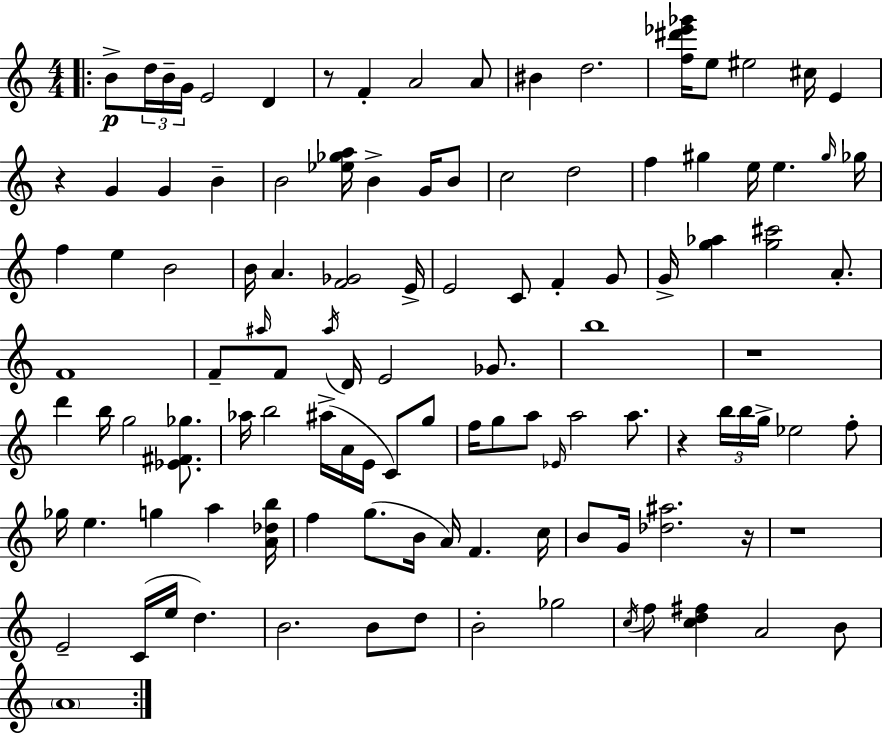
{
  \clef treble
  \numericTimeSignature
  \time 4/4
  \key c \major
  \repeat volta 2 { \bar ".|:" b'8->\p \tuplet 3/2 { d''16 b'16-- g'16 } e'2 d'4 | r8 f'4-. a'2 a'8 | bis'4 d''2. | <f'' dis''' ees''' ges'''>16 e''8 eis''2 cis''16 e'4 | \break r4 g'4 g'4 b'4-- | b'2 <ees'' ges'' a''>16 b'4-> g'16 b'8 | c''2 d''2 | f''4 gis''4 e''16 e''4. \grace { gis''16 } ges''16 | \break f''4 e''4 b'2 | b'16 a'4. <f' ges'>2 e'16-> | e'2 c'8 f'4-. g'8 | g'16-> <g'' aes''>4 <g'' cis'''>2 a'8.-. | \break f'1 | f'8-- \grace { ais''16 } f'8 \acciaccatura { ais''16 } d'16 e'2 ges'8. | b''1 | r1 | \break d'''4 b''16 g''2 <ees' fis' ges''>8. | aes''16 b''2 ais''16->( a'16 e'16 c'8) g''8 | f''16 g''8 a''8 \grace { ees'16 } a''2 a''8. | r4 \tuplet 3/2 { b''16 b''16 g''16-> } ees''2 f''8-. | \break ges''16 e''4. g''4 a''4 <a' des'' b''>16 | f''4 g''8.( b'16 a'16) f'4. c''16 | b'8 g'16 <des'' ais''>2. r16 | r1 | \break e'2-- c'16( e''16 d''4.) | b'2. b'8 d''8 | b'2-. ges''2 | \acciaccatura { c''16 } f''8 <c'' d'' fis''>4 a'2 b'8 | \break \parenthesize a'1 | }
}